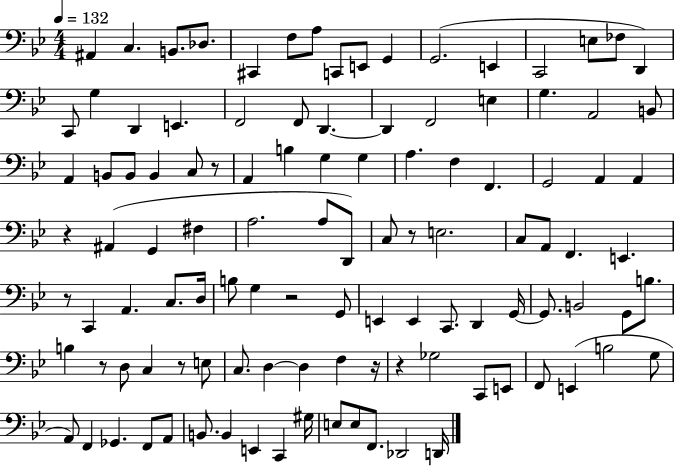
X:1
T:
M:4/4
L:1/8
Q:1/4=132
K:Bb clef=bass
^A,,2 C,3 =B,,3/2 _D,3/2 | ^C,,2 F, A, =C,, =E,, G,,2 | (G,,6 =E,,2 | C,,4 =E, _F, D,,2) |
C,, G,2 D,,2 =E,,3 | F,,4 F,, D,,3- | D,,2 F,,4 =E,2 | G,3 A,,4 =B,, |
A,,2 =B,, =B,, =B,,2 C, z | A,,2 =B,2 G,2 G,2 | A,3 F,2 F,,3 | G,,4 A,,2 A,,2 |
z2 (^A,,2 G,,2 ^F,2 | A,6 A, D,,) | C, z =E,6 | C, A,, F,,3 =E,,3 |
z C,,2 A,,3 C,3/2 D,/2 | =B, G,2 z4 G,, | =E,,2 =E,,2 C,,3/2 D,,2 G,,/2- | G,,3/2 =B,,4 G,, =B,3/2 |
=B,2 z D, C,2 z =E, | C,3/2 D,2- D,2 F,2 z/2 | z2 _G,4 C,, =E,, | F,, (=E,,2 =B,4 G, |
A,,) F,,2 _G,,3 F,, A,, | =B,,3/2 =B,,2 =E,,2 C,,2 ^G,/2 | =E, =E, F,,3/2 _D,,4 =D,,/2 |]